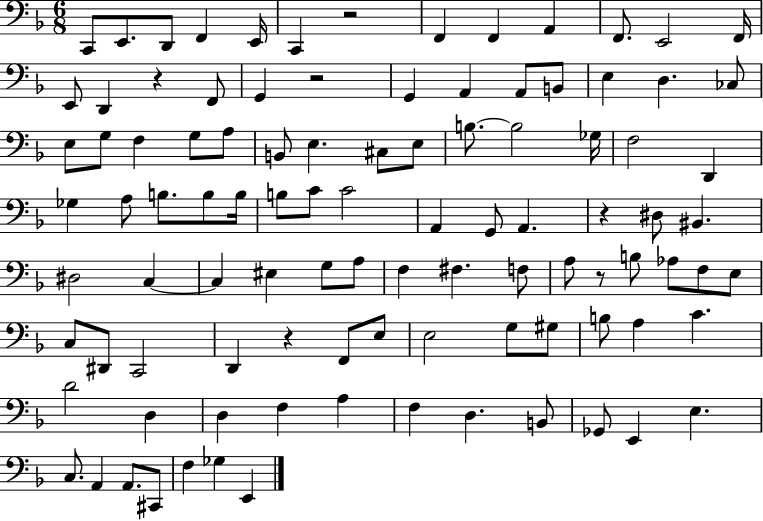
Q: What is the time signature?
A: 6/8